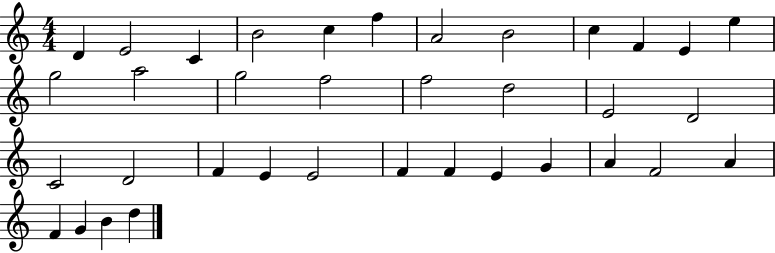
{
  \clef treble
  \numericTimeSignature
  \time 4/4
  \key c \major
  d'4 e'2 c'4 | b'2 c''4 f''4 | a'2 b'2 | c''4 f'4 e'4 e''4 | \break g''2 a''2 | g''2 f''2 | f''2 d''2 | e'2 d'2 | \break c'2 d'2 | f'4 e'4 e'2 | f'4 f'4 e'4 g'4 | a'4 f'2 a'4 | \break f'4 g'4 b'4 d''4 | \bar "|."
}